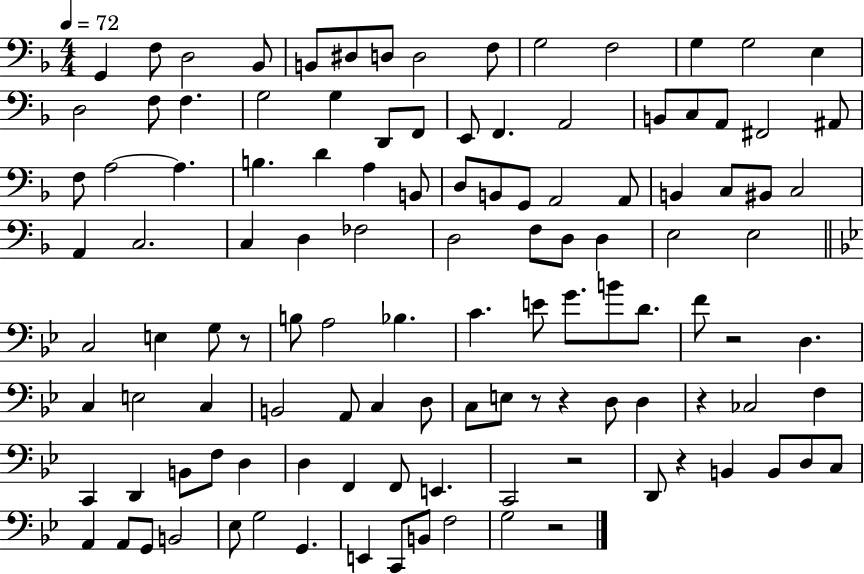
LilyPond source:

{
  \clef bass
  \numericTimeSignature
  \time 4/4
  \key f \major
  \tempo 4 = 72
  g,4 f8 d2 bes,8 | b,8 dis8 d8 d2 f8 | g2 f2 | g4 g2 e4 | \break d2 f8 f4. | g2 g4 d,8 f,8 | e,8 f,4. a,2 | b,8 c8 a,8 fis,2 ais,8 | \break f8 a2~ a4. | b4. d'4 a4 b,8 | d8 b,8 g,8 a,2 a,8 | b,4 c8 bis,8 c2 | \break a,4 c2. | c4 d4 fes2 | d2 f8 d8 d4 | e2 e2 | \break \bar "||" \break \key g \minor c2 e4 g8 r8 | b8 a2 bes4. | c'4. e'8 g'8. b'8 d'8. | f'8 r2 d4. | \break c4 e2 c4 | b,2 a,8 c4 d8 | c8 e8 r8 r4 d8 d4 | r4 ces2 f4 | \break c,4 d,4 b,8 f8 d4 | d4 f,4 f,8 e,4. | c,2 r2 | d,8 r4 b,4 b,8 d8 c8 | \break a,4 a,8 g,8 b,2 | ees8 g2 g,4. | e,4 c,8 b,8 f2 | g2 r2 | \break \bar "|."
}